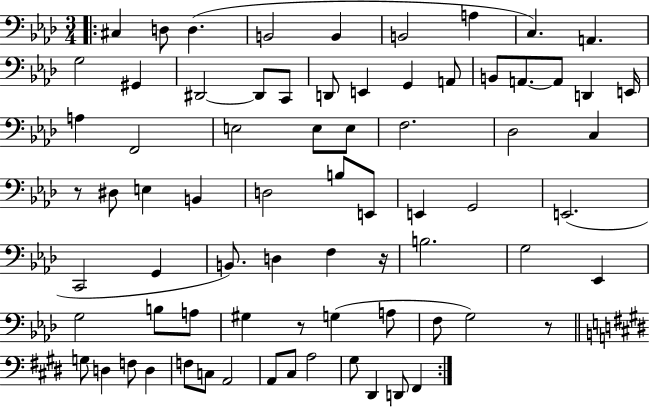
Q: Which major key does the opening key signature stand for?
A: Ab major